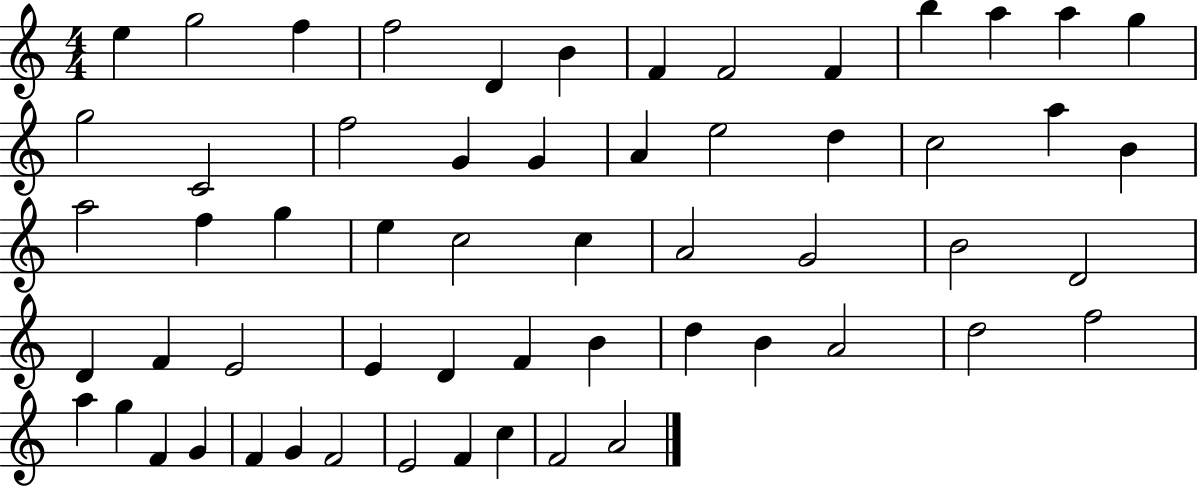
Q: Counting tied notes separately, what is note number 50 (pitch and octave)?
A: G4